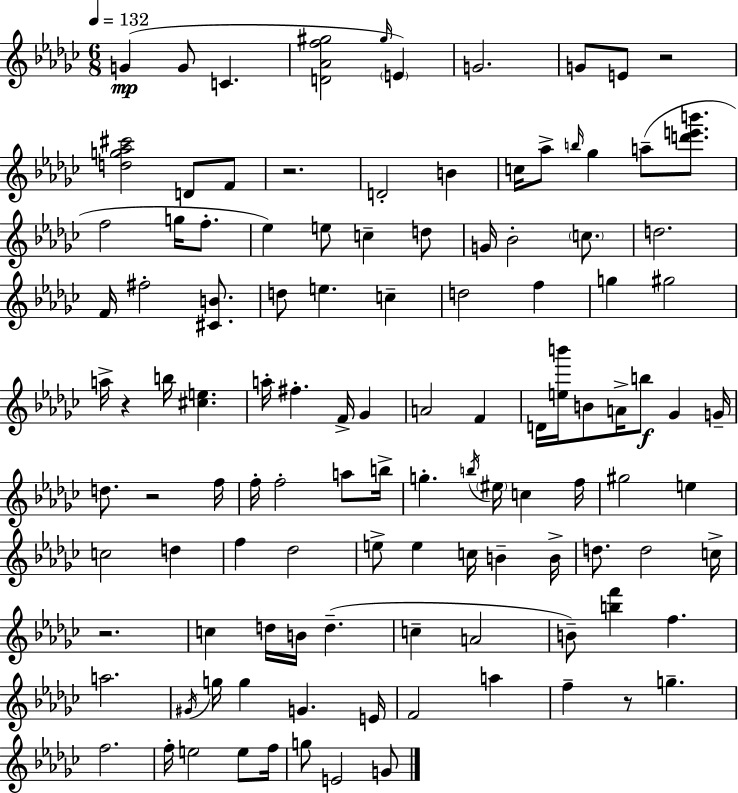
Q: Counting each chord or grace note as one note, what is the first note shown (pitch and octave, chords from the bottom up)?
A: G4